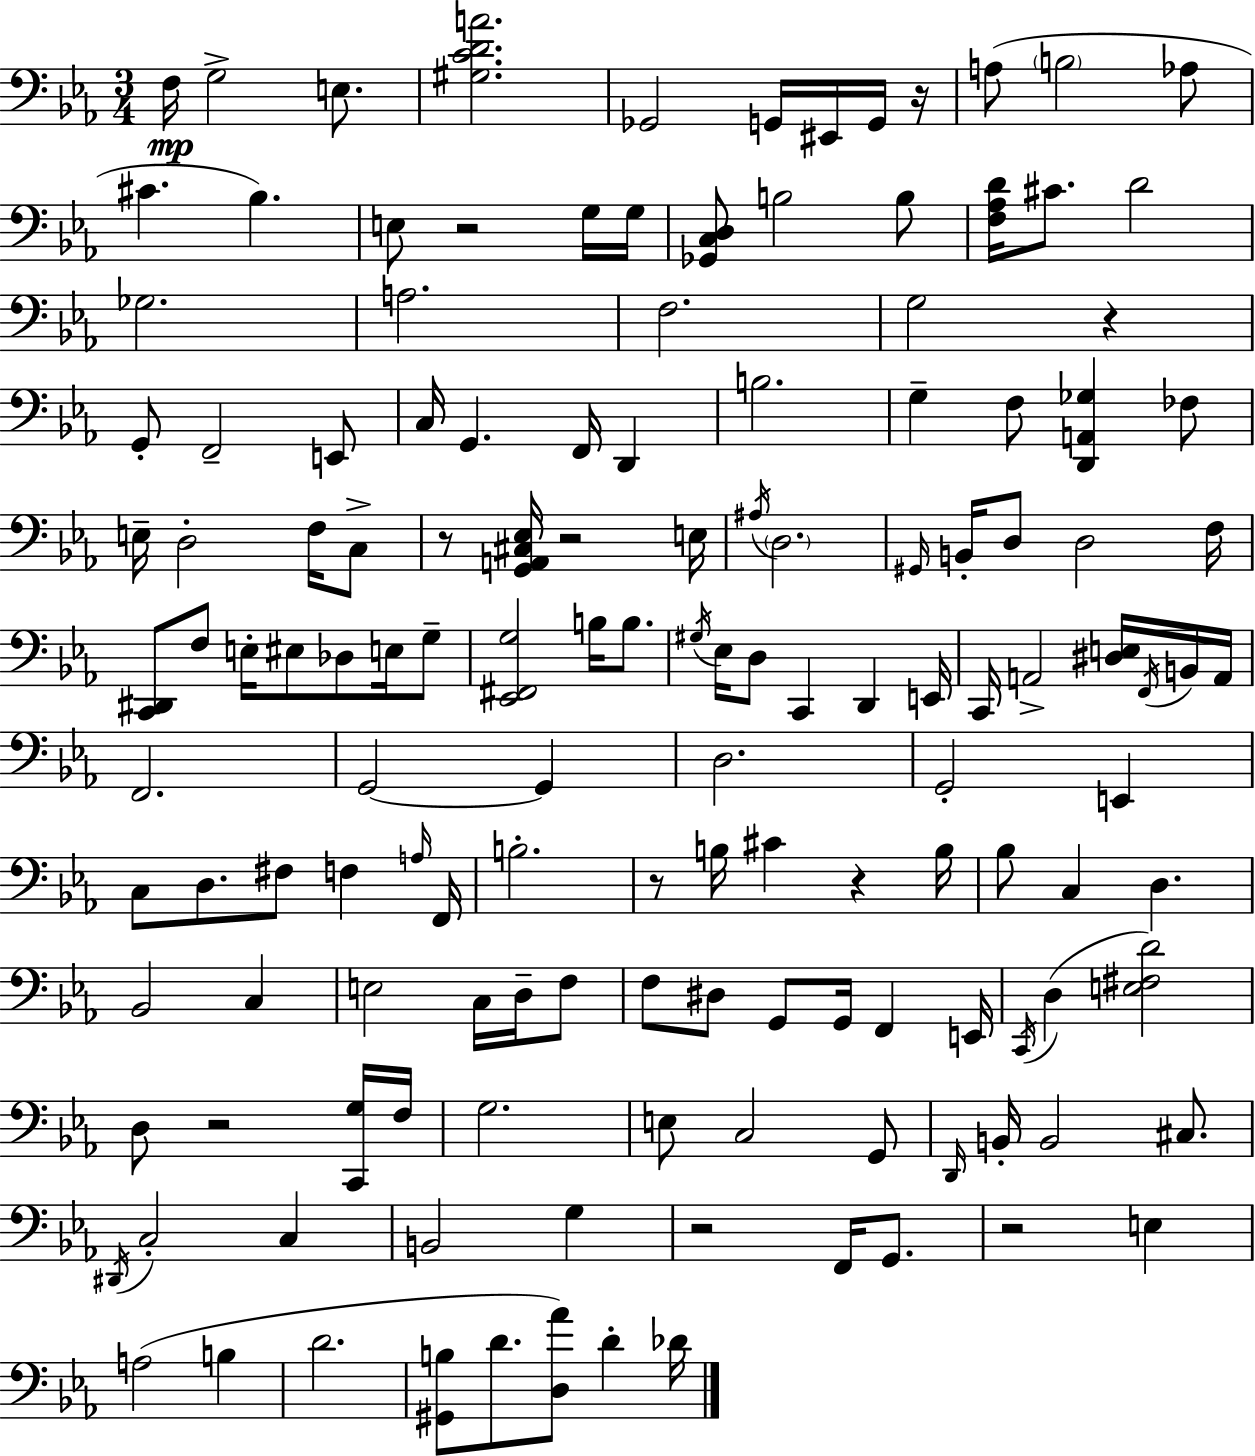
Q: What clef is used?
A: bass